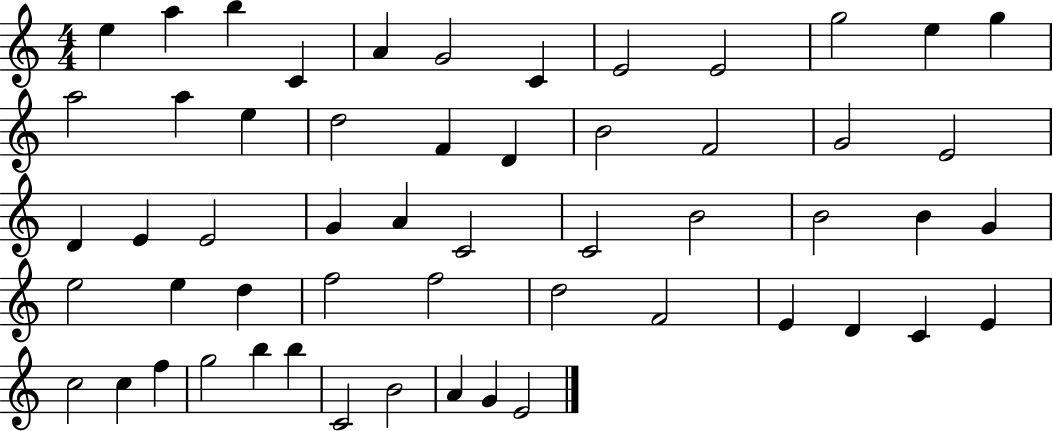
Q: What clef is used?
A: treble